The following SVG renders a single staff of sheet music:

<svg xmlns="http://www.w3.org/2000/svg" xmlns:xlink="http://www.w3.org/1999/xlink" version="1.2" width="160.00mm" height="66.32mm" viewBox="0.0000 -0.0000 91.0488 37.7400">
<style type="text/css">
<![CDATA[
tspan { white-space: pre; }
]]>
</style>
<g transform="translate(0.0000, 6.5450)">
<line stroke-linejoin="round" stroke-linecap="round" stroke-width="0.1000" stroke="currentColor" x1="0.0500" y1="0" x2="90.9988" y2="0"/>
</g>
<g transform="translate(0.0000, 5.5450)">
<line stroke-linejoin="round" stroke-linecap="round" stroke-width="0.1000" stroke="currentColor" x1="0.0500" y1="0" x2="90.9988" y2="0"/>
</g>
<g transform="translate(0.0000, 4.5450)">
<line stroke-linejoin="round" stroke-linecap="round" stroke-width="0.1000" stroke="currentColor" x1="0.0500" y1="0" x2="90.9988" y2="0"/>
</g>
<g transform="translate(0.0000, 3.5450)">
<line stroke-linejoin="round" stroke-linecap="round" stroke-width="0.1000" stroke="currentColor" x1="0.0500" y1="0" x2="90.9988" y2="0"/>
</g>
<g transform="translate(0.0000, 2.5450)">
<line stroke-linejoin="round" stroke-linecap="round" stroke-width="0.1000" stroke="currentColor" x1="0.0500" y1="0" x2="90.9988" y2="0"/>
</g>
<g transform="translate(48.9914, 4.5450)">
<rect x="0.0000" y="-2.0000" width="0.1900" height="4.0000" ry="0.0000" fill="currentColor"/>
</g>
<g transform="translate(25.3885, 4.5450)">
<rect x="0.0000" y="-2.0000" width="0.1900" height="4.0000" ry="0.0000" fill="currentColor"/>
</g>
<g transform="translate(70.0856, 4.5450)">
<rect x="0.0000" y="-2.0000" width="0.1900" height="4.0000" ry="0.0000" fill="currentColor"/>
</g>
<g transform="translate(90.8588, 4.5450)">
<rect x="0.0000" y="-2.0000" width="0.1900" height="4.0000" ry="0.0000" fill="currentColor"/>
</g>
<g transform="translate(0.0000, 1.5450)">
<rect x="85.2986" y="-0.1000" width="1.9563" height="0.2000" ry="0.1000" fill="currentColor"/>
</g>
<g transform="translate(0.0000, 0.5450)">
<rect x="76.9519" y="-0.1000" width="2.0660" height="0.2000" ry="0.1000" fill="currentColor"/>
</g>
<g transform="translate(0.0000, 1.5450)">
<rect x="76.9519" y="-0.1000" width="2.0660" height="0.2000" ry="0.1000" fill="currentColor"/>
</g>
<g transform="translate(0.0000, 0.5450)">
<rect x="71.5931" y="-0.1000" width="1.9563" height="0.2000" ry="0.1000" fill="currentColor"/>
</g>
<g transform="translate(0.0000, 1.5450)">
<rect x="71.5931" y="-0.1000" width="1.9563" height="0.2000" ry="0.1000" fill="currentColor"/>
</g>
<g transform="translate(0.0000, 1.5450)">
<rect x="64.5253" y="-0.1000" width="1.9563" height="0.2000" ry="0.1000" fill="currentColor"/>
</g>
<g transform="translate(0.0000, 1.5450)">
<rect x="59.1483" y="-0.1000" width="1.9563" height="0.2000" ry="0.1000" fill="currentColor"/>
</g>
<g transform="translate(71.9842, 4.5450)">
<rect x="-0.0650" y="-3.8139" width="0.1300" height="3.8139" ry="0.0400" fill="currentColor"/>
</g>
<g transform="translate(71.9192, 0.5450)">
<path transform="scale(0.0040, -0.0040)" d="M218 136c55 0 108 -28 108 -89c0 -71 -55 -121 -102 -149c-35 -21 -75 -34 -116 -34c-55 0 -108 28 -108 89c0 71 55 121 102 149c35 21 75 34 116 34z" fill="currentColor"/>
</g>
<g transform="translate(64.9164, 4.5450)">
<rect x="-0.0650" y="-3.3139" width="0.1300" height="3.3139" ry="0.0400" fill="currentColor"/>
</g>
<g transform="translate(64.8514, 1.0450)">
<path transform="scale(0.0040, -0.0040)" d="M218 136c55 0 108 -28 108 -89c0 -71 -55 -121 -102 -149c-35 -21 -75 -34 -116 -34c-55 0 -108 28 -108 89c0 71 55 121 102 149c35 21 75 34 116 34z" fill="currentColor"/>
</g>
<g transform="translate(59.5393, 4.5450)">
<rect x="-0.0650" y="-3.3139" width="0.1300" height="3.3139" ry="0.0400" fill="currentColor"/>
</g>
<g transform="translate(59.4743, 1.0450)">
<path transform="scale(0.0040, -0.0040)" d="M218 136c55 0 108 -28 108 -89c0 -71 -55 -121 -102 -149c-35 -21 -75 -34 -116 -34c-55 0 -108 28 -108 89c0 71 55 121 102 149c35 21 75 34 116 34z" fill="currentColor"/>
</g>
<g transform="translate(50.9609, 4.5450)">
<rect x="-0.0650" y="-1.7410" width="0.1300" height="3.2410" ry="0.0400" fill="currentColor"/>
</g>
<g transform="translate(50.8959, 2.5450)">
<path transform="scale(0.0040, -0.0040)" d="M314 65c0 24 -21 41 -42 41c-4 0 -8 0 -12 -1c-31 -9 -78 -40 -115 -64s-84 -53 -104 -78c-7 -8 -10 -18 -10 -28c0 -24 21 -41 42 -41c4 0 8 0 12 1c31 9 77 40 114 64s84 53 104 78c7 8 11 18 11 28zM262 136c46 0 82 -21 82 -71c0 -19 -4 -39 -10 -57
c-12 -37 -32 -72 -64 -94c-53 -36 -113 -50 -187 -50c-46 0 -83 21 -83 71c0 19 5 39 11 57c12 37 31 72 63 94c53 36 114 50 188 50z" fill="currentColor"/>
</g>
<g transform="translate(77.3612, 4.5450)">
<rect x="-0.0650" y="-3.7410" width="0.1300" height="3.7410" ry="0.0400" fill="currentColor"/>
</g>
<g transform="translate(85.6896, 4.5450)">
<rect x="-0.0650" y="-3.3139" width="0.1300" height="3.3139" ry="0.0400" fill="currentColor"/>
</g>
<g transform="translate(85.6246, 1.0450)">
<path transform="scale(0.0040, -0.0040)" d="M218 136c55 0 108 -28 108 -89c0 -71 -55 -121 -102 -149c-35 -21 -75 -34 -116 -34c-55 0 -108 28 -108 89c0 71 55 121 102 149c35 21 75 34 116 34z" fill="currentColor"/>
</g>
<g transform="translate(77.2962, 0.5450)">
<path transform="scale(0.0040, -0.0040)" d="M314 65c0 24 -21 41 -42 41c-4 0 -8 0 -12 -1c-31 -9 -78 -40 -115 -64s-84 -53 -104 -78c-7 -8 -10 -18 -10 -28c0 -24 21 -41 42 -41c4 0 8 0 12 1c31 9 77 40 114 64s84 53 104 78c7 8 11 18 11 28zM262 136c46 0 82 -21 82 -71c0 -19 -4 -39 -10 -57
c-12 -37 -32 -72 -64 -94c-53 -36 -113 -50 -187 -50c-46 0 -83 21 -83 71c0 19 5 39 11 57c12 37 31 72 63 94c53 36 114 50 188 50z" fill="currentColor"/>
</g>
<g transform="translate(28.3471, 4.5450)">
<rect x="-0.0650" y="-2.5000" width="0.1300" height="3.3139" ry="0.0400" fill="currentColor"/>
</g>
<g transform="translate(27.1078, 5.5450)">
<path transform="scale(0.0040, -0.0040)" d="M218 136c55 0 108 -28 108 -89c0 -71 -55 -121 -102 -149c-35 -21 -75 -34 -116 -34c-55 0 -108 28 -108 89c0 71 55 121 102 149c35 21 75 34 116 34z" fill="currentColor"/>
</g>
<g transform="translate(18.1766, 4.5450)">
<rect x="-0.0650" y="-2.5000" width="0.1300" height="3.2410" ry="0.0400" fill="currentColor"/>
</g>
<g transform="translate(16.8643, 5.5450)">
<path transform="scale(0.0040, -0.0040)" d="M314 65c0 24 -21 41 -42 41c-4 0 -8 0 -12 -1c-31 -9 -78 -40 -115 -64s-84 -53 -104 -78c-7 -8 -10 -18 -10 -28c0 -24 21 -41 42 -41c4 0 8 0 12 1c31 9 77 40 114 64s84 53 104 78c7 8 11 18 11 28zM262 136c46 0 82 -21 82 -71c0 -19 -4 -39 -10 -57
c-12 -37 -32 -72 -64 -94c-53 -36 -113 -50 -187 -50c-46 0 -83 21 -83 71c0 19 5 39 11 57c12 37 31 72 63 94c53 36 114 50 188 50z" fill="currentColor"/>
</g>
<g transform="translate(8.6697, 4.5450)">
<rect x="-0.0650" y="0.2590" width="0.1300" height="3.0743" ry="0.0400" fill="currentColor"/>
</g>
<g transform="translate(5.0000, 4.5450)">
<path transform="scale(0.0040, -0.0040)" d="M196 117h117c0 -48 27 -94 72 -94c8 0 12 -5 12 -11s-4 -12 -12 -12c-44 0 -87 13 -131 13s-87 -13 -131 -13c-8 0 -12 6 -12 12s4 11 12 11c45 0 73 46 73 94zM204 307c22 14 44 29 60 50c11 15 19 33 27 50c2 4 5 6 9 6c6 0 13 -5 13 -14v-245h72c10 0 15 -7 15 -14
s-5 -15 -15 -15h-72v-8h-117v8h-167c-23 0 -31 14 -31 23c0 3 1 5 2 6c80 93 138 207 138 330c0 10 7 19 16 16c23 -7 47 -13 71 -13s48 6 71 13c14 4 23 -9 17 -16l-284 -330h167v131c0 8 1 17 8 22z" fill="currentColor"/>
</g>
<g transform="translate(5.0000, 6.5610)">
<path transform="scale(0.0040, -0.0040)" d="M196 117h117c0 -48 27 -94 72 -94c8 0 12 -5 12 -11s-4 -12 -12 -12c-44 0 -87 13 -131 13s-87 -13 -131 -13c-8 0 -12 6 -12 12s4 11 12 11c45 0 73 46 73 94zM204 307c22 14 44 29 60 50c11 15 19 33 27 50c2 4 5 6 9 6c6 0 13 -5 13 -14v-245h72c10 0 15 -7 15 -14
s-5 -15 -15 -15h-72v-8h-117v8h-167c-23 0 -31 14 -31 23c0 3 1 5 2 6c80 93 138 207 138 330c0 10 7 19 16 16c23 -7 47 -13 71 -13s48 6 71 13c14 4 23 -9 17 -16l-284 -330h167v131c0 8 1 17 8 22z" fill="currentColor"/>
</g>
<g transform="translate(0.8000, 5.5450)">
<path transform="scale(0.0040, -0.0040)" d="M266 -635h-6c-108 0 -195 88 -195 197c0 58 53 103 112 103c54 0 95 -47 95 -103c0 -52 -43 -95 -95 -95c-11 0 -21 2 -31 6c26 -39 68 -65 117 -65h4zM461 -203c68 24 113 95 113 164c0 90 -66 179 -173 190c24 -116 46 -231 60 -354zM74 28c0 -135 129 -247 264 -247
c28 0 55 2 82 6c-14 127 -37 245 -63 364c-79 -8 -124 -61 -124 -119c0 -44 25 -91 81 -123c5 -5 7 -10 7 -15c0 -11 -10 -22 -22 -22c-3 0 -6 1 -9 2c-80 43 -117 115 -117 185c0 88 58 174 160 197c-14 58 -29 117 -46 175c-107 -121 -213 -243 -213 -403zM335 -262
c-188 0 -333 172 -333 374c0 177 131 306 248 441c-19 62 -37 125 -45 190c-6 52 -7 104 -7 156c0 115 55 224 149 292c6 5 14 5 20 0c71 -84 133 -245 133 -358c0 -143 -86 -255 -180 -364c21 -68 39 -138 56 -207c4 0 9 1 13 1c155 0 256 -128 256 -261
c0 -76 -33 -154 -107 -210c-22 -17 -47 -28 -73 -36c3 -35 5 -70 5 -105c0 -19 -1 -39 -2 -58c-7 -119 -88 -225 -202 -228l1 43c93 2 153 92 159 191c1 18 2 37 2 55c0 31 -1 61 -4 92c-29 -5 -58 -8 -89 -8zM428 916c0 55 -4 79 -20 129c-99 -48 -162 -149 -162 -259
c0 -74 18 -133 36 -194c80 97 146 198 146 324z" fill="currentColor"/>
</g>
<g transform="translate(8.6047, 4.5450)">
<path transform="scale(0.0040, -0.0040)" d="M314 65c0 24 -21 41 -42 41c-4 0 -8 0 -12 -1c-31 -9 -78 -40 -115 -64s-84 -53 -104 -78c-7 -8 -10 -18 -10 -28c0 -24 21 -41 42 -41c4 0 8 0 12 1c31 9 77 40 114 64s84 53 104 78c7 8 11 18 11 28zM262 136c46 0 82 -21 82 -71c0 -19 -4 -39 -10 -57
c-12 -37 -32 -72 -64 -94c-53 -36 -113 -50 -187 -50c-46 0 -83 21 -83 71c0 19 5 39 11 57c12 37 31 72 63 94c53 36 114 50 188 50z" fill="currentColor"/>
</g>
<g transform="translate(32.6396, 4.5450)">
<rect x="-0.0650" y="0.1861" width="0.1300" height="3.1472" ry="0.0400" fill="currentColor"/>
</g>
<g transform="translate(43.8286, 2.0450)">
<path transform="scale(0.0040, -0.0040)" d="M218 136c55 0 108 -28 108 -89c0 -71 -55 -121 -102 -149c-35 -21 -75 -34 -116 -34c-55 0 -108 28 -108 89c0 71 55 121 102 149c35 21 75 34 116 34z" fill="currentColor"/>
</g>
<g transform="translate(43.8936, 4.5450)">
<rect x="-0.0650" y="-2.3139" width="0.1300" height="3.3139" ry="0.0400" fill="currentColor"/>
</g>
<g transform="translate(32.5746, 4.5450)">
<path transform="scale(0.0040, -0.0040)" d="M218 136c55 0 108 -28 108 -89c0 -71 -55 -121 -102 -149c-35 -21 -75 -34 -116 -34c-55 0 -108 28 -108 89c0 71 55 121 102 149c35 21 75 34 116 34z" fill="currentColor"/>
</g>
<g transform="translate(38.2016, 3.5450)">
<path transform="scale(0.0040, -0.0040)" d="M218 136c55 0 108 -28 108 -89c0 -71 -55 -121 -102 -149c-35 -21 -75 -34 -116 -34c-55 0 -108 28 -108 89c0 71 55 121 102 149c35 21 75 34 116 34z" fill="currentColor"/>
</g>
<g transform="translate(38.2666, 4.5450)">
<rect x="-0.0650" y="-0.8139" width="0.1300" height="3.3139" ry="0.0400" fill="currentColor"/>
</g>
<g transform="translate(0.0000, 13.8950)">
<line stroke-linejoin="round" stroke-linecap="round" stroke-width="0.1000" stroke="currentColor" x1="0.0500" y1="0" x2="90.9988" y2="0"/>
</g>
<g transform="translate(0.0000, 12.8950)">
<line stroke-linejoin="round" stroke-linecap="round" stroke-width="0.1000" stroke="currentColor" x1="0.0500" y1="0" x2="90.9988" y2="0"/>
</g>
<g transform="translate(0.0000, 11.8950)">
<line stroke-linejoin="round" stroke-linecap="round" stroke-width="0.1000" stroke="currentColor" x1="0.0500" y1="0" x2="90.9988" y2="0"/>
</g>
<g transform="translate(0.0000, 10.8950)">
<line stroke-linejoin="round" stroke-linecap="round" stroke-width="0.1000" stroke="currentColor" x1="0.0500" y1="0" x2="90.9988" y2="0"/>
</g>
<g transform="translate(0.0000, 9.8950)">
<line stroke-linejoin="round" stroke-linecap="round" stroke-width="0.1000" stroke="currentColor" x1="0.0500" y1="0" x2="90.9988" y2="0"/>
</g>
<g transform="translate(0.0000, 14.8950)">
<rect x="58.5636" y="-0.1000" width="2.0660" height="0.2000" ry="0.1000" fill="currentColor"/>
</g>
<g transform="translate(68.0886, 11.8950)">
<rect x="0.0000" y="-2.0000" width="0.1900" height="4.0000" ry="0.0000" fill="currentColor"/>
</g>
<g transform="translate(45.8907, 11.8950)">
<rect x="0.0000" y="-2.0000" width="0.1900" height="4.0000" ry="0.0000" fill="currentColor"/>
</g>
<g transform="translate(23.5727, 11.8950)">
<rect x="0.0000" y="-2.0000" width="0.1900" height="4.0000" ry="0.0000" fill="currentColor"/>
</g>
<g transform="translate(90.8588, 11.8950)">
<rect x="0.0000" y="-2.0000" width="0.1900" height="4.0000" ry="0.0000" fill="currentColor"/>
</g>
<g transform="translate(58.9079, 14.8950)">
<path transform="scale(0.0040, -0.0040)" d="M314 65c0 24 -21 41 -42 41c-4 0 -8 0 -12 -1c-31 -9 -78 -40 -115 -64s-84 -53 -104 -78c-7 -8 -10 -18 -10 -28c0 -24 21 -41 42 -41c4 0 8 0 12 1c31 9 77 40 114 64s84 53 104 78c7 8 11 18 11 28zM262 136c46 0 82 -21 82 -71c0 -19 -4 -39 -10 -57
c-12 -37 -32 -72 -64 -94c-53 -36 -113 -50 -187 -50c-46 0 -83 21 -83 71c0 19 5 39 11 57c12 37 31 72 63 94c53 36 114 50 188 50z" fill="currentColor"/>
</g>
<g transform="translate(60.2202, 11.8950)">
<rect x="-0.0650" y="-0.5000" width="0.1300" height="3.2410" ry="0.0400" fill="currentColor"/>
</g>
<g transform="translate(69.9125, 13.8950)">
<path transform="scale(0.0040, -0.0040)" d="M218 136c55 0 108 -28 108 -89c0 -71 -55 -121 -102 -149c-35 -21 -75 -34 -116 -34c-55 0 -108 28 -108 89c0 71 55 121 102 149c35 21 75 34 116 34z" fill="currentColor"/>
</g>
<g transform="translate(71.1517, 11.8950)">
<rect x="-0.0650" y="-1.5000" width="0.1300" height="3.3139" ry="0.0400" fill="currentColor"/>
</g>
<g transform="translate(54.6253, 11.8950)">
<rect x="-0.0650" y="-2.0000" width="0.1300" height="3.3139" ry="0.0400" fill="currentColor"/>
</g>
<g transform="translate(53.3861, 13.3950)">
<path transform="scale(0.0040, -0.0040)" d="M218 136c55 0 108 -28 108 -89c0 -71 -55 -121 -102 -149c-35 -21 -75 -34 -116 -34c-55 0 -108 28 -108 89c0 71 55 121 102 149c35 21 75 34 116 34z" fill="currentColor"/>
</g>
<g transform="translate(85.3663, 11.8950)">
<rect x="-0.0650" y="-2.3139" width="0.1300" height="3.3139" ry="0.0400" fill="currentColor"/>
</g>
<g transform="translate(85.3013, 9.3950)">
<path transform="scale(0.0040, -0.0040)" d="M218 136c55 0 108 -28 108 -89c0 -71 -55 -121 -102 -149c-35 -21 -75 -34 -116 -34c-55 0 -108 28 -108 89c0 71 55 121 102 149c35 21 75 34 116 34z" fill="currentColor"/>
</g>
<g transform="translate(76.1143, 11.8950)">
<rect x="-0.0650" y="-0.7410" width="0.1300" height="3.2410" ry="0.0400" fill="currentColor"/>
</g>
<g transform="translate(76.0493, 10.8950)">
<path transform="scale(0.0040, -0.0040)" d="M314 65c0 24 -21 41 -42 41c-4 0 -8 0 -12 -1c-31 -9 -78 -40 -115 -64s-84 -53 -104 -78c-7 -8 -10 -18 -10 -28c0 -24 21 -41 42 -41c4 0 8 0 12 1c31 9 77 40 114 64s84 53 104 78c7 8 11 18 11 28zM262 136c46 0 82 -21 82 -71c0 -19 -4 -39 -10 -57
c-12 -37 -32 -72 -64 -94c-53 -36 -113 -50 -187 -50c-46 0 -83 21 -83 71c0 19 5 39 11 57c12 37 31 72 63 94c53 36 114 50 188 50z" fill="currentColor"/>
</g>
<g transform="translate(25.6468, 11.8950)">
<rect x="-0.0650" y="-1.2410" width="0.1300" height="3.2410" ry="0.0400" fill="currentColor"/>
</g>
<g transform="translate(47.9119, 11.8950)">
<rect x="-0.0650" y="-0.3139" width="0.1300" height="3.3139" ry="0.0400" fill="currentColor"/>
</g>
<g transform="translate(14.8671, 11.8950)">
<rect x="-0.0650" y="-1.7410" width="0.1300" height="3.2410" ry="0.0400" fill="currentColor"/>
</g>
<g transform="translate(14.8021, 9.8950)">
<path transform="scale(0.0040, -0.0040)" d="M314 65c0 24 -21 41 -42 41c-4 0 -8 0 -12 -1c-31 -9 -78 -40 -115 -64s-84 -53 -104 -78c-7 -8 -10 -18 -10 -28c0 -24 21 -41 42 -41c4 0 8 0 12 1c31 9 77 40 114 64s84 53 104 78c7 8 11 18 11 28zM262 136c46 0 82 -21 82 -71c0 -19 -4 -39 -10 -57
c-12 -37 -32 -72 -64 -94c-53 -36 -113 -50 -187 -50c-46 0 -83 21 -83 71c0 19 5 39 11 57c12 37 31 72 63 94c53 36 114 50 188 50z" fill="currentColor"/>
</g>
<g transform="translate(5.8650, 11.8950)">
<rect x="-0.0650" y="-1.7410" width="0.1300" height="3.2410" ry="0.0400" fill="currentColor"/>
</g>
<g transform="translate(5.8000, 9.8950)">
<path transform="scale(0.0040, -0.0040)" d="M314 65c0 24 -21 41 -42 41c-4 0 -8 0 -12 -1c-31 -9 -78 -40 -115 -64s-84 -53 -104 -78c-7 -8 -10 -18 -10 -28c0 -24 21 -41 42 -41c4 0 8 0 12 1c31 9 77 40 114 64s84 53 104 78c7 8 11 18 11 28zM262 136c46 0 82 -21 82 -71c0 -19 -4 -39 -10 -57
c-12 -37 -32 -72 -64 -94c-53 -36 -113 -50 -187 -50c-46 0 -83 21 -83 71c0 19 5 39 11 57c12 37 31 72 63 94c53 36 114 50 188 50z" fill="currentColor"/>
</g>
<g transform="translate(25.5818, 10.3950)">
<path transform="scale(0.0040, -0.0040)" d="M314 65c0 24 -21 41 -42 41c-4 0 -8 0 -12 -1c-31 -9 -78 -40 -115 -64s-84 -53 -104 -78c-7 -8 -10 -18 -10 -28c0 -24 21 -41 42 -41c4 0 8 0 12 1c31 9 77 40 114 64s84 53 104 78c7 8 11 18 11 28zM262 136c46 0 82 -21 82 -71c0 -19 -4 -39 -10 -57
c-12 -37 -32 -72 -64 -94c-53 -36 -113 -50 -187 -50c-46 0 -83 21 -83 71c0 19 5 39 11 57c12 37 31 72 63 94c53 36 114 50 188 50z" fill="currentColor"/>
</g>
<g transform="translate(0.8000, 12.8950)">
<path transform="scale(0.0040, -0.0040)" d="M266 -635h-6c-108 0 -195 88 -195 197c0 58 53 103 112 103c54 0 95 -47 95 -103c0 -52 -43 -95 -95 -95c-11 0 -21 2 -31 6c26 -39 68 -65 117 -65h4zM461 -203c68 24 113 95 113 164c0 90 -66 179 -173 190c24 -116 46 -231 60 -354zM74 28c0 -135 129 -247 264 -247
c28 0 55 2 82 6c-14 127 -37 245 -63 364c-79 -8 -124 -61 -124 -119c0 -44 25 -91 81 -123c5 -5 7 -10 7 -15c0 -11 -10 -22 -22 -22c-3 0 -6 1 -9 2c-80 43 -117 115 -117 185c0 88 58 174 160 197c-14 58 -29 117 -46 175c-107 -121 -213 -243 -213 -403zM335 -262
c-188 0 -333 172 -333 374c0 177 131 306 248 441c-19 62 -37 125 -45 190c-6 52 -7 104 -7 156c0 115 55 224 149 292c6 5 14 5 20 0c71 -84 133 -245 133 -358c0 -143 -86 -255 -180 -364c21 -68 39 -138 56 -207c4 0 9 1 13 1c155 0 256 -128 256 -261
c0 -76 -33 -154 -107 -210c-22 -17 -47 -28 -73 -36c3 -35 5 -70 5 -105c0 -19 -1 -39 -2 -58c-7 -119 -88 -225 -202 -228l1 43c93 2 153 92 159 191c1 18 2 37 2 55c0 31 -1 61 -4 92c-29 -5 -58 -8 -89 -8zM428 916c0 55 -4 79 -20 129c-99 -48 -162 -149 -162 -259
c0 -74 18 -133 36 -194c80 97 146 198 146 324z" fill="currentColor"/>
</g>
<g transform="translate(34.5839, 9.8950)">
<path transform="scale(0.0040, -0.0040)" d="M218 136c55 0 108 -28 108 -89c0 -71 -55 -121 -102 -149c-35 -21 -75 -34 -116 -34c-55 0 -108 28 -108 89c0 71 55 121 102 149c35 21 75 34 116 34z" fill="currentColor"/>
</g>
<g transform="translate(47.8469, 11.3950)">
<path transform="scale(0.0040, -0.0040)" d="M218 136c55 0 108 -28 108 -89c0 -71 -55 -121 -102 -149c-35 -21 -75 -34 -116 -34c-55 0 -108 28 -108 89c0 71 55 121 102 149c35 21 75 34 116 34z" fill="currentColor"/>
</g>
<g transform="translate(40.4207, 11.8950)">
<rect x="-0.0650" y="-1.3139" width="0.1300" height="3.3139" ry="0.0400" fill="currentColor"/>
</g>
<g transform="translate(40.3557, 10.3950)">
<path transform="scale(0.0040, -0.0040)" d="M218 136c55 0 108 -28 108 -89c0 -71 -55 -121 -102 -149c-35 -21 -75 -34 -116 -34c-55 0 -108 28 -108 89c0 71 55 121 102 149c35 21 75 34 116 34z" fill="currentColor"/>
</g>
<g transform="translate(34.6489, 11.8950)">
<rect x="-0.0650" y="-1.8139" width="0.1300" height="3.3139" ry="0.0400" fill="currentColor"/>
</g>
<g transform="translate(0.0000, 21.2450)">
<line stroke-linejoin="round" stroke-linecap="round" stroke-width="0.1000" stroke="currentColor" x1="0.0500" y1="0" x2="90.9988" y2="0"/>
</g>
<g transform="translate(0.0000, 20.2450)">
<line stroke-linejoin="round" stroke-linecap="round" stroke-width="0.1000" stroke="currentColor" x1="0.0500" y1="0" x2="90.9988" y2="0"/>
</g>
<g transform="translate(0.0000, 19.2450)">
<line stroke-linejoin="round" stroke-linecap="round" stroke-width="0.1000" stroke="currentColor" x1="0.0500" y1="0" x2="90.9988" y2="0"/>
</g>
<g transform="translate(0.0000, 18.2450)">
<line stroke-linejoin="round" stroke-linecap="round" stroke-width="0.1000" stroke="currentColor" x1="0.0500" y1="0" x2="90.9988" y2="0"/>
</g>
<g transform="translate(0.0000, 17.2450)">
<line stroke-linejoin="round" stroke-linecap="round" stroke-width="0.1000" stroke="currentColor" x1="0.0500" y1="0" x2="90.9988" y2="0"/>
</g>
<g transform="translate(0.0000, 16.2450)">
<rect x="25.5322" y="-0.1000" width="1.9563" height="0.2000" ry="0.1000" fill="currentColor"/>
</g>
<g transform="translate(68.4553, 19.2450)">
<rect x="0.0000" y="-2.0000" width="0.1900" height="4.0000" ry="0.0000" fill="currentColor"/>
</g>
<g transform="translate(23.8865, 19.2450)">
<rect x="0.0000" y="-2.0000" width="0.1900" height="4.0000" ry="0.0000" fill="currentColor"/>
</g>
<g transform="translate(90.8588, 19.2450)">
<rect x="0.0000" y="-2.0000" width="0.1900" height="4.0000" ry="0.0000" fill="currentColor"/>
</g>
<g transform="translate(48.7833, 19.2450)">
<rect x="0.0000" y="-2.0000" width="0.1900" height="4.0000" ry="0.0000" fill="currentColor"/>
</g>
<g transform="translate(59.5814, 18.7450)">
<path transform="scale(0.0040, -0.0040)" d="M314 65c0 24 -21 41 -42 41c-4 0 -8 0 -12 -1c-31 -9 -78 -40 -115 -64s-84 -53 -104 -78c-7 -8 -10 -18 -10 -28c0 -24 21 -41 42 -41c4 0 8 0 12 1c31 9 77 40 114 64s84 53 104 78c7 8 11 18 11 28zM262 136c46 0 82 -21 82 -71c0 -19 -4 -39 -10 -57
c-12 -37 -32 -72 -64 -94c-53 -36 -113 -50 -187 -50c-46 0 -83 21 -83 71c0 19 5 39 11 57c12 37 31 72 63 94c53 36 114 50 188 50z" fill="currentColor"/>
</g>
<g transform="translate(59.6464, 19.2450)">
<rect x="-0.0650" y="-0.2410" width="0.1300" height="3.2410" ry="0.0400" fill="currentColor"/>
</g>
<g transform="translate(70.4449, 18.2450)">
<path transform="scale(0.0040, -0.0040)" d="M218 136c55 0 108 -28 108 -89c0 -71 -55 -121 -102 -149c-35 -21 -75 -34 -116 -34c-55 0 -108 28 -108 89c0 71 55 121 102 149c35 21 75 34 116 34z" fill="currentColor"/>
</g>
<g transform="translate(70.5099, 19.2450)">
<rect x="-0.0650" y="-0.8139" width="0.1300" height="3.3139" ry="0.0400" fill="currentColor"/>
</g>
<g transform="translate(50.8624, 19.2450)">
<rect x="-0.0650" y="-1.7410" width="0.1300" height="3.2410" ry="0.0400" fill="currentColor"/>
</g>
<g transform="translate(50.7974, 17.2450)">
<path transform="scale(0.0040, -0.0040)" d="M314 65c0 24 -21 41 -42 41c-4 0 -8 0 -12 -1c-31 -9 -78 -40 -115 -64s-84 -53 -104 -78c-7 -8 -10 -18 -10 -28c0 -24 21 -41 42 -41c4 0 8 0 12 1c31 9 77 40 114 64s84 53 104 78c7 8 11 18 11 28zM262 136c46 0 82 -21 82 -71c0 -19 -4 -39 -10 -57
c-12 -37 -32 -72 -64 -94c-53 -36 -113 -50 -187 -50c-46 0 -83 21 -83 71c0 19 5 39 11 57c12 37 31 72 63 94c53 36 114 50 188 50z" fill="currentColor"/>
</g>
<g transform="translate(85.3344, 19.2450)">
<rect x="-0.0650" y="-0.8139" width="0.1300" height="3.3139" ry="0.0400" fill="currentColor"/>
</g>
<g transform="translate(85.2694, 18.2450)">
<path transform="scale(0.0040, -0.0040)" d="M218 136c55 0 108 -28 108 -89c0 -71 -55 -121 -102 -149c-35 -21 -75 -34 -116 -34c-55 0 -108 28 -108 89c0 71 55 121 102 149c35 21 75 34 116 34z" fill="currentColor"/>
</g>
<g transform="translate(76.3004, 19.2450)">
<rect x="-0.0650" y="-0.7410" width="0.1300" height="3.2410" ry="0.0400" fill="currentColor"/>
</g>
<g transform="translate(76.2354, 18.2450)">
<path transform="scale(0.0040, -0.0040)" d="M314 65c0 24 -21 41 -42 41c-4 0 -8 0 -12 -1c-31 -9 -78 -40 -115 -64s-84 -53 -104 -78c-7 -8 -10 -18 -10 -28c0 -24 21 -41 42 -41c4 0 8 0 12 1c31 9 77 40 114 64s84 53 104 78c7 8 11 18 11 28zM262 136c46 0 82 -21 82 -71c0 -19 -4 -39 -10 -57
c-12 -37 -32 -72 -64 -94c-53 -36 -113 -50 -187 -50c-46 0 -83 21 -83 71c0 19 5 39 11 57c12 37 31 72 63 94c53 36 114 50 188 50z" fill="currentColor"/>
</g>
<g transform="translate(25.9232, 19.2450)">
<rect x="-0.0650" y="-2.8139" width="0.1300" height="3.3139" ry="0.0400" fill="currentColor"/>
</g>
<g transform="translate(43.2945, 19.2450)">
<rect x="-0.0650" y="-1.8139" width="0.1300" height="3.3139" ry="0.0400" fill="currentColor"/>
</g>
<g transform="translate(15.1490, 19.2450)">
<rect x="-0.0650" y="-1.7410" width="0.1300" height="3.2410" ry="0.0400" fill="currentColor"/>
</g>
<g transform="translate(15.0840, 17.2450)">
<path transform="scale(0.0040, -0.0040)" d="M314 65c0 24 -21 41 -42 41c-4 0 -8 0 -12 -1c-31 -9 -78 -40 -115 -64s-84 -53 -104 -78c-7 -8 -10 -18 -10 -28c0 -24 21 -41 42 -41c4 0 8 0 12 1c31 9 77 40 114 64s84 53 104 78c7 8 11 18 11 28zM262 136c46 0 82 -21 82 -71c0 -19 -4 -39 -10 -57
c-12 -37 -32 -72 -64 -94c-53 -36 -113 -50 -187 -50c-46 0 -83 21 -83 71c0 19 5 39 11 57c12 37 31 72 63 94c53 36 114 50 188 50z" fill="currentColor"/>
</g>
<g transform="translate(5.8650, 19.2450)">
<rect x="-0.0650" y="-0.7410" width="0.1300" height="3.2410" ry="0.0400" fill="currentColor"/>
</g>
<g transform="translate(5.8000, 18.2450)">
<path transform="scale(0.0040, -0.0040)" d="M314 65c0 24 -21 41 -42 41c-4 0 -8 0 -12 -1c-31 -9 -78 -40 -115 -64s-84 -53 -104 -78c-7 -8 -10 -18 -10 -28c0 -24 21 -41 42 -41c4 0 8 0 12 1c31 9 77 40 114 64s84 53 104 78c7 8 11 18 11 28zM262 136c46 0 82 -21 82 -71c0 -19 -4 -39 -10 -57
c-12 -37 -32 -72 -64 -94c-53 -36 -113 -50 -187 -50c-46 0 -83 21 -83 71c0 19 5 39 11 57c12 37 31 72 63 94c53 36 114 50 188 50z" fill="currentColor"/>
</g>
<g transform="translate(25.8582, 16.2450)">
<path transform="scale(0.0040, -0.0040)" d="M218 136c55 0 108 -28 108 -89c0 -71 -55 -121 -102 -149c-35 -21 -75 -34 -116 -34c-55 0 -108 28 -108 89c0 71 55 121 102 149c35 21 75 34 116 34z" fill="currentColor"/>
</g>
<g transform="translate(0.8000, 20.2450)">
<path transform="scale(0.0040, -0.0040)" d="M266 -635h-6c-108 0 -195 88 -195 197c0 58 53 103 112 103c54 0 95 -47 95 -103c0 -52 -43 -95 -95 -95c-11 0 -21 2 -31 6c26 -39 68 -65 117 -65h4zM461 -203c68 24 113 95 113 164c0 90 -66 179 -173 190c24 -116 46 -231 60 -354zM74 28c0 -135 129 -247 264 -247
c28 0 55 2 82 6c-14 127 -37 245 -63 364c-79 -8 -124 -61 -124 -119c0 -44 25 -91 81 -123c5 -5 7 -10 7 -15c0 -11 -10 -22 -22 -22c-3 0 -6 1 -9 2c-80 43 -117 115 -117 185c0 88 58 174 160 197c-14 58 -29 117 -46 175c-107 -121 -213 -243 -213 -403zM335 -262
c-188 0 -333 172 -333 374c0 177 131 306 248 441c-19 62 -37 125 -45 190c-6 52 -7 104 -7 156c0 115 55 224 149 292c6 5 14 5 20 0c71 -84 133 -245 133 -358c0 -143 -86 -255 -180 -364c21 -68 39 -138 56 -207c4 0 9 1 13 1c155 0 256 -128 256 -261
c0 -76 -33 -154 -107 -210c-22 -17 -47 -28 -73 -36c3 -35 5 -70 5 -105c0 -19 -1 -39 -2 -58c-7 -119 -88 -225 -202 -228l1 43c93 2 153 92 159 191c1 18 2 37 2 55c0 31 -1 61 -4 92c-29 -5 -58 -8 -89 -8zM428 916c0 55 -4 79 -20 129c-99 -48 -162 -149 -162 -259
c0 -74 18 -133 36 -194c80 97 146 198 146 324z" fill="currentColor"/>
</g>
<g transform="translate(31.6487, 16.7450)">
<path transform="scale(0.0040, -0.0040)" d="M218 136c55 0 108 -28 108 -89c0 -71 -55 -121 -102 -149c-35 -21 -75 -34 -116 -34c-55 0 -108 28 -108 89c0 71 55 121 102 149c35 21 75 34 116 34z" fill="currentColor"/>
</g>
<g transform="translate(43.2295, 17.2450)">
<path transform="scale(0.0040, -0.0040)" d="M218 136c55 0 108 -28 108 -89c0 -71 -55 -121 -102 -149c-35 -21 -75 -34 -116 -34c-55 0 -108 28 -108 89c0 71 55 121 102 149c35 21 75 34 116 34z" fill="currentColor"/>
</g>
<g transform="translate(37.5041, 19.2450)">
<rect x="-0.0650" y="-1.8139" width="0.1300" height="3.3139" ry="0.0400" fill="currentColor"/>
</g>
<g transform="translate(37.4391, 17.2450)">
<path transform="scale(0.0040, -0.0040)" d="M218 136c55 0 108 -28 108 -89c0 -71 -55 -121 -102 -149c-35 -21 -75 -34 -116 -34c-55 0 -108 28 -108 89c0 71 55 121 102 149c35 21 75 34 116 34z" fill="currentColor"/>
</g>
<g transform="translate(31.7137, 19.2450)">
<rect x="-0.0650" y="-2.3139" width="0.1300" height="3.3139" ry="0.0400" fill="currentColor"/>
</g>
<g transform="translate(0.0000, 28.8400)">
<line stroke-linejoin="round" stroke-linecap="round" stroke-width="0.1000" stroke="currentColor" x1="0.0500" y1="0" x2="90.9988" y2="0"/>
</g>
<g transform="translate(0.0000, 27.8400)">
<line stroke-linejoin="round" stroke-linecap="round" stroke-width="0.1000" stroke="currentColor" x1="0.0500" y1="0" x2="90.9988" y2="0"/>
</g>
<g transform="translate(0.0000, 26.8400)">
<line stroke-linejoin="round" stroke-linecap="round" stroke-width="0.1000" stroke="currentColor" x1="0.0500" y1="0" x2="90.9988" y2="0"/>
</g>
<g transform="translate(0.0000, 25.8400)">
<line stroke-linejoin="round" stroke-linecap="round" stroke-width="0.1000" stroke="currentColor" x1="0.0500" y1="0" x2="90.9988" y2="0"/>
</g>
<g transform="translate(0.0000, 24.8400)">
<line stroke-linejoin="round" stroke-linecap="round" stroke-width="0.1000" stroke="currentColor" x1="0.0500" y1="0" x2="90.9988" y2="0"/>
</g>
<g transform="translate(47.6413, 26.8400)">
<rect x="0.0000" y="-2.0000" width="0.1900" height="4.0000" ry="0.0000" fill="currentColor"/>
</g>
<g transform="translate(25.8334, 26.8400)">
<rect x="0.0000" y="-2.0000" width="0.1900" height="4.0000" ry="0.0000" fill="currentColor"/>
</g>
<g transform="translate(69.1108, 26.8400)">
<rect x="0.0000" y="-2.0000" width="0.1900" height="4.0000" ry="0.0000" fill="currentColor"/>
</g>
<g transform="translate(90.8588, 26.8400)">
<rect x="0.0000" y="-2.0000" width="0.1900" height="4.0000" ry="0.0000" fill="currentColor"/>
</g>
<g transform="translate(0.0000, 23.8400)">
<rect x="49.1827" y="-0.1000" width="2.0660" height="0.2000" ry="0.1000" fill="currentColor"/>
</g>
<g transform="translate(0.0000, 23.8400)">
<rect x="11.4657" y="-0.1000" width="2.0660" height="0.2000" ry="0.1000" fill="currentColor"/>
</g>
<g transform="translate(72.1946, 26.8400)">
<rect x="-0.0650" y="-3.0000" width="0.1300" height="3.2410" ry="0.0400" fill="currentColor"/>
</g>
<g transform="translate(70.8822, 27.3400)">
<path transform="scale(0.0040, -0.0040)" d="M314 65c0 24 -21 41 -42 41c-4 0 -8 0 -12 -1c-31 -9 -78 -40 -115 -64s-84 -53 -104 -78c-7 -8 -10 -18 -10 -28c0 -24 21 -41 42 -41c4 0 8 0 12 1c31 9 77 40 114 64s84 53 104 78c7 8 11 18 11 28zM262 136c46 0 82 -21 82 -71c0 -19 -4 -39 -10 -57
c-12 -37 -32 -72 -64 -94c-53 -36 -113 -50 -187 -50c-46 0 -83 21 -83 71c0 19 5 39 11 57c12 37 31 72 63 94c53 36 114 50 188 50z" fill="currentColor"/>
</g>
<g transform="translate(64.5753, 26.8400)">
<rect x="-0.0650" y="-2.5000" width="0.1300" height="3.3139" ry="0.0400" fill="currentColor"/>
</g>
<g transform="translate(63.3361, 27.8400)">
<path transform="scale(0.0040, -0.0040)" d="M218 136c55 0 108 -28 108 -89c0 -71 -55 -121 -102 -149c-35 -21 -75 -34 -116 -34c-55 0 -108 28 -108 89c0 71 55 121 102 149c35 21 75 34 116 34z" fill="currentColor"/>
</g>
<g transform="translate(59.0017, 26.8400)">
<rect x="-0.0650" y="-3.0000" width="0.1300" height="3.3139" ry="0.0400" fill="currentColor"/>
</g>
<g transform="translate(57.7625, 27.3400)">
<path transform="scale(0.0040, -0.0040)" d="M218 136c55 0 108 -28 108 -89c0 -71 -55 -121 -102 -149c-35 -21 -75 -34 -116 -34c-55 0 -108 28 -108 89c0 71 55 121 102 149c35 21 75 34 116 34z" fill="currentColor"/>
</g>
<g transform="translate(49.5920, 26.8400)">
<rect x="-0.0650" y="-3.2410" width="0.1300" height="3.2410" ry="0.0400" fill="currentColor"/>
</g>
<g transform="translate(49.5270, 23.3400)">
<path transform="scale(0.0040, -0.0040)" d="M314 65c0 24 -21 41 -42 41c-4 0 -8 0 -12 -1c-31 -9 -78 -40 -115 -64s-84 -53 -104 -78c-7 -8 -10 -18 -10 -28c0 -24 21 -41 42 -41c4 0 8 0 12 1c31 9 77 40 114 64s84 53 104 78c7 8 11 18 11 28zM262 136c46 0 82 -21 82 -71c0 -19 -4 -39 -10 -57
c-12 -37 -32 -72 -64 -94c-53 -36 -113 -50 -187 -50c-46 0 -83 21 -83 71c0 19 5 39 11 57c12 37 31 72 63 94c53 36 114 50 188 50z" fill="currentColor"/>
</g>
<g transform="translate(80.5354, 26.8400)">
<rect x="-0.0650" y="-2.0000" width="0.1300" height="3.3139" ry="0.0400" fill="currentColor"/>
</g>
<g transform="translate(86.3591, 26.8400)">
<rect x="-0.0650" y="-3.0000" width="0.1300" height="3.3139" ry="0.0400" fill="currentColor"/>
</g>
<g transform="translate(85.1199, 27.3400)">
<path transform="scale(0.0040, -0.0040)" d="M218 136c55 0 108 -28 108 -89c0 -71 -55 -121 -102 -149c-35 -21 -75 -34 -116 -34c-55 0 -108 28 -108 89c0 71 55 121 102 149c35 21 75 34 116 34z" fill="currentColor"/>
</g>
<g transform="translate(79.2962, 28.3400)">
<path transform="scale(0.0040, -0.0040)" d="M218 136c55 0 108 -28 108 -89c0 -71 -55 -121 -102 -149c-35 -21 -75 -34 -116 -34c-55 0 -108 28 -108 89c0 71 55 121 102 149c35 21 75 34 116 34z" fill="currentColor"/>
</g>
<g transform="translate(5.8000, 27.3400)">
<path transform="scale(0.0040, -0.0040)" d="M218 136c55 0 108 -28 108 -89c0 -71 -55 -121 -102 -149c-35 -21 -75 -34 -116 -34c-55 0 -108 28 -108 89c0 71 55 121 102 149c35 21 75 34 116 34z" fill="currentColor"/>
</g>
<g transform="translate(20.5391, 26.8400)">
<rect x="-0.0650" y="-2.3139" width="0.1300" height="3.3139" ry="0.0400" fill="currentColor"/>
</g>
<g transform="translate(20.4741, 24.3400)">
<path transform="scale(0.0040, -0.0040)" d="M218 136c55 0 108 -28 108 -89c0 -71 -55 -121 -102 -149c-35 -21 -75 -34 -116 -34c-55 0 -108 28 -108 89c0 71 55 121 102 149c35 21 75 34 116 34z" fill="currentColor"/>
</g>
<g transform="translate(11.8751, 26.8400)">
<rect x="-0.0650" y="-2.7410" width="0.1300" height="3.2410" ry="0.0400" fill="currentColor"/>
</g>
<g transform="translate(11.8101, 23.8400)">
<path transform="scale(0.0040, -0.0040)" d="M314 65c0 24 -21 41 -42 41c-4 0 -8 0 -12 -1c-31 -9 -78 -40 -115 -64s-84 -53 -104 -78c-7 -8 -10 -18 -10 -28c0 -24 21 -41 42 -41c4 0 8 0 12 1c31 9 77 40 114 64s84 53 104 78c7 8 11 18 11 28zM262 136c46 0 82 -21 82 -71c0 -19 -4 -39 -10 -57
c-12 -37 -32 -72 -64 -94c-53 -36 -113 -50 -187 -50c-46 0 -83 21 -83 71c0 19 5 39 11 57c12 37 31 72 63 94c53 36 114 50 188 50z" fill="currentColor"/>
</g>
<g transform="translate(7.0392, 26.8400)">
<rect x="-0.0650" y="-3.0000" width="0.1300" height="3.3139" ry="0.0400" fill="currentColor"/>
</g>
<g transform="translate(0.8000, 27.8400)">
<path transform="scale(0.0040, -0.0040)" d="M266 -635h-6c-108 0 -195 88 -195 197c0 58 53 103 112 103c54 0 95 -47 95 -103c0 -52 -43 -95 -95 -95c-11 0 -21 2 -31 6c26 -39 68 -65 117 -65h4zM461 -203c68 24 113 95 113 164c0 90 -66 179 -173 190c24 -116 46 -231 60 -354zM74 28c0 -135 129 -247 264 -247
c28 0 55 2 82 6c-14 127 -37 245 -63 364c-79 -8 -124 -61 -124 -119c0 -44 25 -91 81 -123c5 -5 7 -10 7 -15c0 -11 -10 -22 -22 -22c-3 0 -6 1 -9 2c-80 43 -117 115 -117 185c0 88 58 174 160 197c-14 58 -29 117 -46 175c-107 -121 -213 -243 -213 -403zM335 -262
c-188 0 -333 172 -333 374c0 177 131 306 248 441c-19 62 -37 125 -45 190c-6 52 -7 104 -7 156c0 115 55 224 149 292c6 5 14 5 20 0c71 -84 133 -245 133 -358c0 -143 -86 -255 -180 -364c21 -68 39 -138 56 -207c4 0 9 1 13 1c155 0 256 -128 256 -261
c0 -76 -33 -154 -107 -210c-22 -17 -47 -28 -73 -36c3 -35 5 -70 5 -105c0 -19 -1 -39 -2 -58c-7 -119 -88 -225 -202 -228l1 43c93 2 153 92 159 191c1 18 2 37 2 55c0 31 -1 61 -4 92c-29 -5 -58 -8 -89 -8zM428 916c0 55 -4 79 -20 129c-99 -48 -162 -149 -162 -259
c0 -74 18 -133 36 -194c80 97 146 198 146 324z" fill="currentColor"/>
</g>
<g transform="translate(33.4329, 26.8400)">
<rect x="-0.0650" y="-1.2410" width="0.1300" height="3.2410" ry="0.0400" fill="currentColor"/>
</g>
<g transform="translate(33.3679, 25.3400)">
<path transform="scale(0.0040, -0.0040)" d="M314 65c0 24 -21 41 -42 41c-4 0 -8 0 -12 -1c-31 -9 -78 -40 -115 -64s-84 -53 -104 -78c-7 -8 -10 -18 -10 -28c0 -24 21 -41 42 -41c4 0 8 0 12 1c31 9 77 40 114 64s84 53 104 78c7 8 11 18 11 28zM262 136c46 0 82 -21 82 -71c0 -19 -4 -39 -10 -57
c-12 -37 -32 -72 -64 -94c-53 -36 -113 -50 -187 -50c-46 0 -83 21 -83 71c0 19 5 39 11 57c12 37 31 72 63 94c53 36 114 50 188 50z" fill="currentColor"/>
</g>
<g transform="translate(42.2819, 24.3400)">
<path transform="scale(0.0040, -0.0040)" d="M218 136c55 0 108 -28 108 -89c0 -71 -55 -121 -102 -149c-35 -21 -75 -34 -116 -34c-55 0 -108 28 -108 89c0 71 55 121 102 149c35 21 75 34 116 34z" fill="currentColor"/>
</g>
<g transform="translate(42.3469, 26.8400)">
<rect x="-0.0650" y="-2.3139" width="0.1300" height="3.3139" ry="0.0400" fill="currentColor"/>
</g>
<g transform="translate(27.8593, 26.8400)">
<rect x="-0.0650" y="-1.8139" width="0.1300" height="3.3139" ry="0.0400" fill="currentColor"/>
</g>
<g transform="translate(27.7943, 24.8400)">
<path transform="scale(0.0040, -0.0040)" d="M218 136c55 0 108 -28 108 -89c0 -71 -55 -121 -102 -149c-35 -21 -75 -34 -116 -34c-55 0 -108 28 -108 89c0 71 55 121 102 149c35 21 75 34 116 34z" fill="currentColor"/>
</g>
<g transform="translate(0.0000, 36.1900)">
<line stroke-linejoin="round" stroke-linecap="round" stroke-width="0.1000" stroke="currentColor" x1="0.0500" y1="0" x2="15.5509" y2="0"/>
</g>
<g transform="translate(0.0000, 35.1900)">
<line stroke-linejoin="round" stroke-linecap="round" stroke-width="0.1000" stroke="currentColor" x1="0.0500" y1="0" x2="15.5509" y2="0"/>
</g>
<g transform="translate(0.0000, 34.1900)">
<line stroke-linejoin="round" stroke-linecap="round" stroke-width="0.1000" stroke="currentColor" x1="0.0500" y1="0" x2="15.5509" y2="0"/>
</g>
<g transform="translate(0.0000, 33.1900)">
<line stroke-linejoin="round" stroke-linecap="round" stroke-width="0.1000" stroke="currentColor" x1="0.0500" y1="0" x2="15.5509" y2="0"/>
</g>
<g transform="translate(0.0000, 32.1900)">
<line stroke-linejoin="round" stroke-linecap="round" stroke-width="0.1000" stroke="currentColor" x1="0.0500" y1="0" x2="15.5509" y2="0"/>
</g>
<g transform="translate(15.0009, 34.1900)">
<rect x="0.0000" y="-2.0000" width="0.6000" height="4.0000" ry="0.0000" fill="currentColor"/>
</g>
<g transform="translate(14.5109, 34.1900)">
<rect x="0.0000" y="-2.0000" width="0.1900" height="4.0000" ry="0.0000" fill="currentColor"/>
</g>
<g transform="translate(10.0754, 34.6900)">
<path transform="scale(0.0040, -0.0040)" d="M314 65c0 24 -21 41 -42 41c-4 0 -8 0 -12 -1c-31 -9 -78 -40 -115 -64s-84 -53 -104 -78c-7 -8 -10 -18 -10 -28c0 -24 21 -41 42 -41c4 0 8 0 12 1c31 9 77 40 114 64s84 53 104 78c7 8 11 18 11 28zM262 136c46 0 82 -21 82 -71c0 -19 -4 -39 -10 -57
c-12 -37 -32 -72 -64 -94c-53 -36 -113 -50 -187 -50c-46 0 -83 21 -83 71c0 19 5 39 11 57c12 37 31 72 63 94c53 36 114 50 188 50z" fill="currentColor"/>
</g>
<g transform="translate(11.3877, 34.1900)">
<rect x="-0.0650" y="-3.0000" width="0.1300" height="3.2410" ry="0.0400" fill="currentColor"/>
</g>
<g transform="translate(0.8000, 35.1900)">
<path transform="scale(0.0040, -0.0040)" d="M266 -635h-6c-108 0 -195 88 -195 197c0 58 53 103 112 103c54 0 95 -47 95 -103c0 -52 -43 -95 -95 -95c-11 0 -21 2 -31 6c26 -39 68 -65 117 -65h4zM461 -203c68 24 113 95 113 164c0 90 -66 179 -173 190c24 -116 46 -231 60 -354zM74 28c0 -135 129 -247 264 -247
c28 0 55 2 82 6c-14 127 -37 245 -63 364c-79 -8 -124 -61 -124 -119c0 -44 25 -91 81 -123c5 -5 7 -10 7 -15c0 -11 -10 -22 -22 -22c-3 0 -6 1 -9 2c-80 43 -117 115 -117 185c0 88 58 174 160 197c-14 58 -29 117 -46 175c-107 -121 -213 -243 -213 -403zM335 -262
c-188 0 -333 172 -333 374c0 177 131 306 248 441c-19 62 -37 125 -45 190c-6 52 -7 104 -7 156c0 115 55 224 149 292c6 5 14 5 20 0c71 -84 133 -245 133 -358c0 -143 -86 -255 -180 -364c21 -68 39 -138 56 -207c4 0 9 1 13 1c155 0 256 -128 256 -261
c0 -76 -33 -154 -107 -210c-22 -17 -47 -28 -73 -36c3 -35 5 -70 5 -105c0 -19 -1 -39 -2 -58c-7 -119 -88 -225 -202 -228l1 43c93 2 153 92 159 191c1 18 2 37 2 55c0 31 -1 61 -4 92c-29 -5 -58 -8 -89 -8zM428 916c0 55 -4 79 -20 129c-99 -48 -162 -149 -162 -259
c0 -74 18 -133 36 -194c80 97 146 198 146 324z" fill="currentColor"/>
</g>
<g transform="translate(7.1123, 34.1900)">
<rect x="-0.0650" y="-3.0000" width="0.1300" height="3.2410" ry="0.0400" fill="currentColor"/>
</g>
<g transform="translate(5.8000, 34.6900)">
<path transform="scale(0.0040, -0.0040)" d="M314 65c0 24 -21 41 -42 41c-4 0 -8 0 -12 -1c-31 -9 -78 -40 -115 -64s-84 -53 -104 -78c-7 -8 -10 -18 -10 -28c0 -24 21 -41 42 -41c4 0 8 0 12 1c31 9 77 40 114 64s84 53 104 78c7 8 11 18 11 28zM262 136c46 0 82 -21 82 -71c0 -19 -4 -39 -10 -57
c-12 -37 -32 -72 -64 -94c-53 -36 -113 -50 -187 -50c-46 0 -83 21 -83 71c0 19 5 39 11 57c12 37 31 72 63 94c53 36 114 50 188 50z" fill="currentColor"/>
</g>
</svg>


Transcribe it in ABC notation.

X:1
T:
M:4/4
L:1/8
K:C
B4 G4 | G2 B2 d2 g2 | f4 b2 b2 | c'2 c'4 b2 |
f4 f4 | e4 f2 e2 | c2 F2 C4 | E2 d4 g2 |
d4 f4 | a2 g2 f2 f2 | f4 c4 | d2 d4 d2 |
A2 a4 g2 | f2 e4 g2 | b4 A2 G2 | A4 F2 A2 |
A4 A4 |]